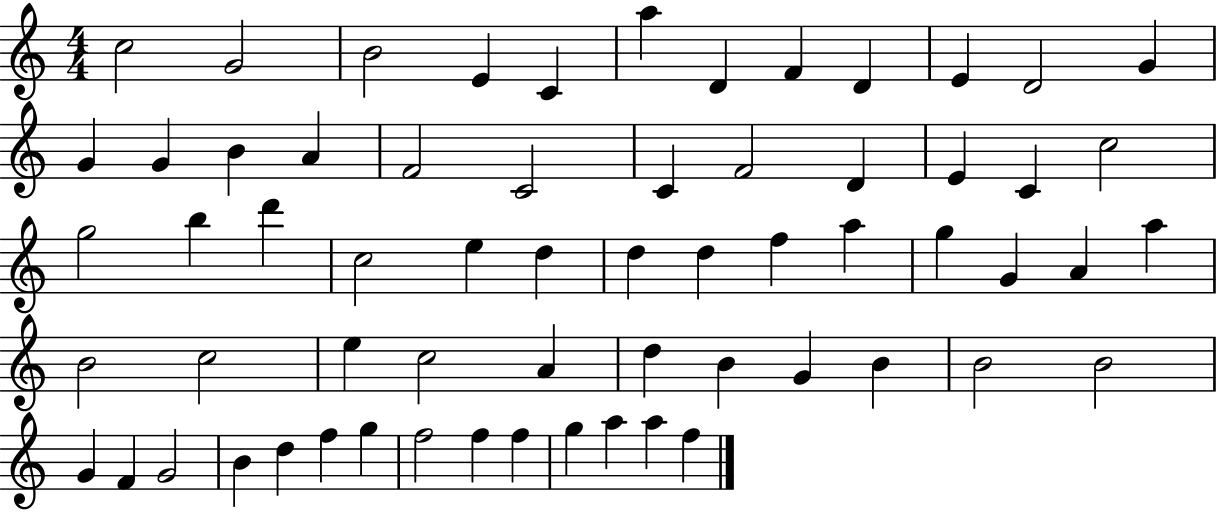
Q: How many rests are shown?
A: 0